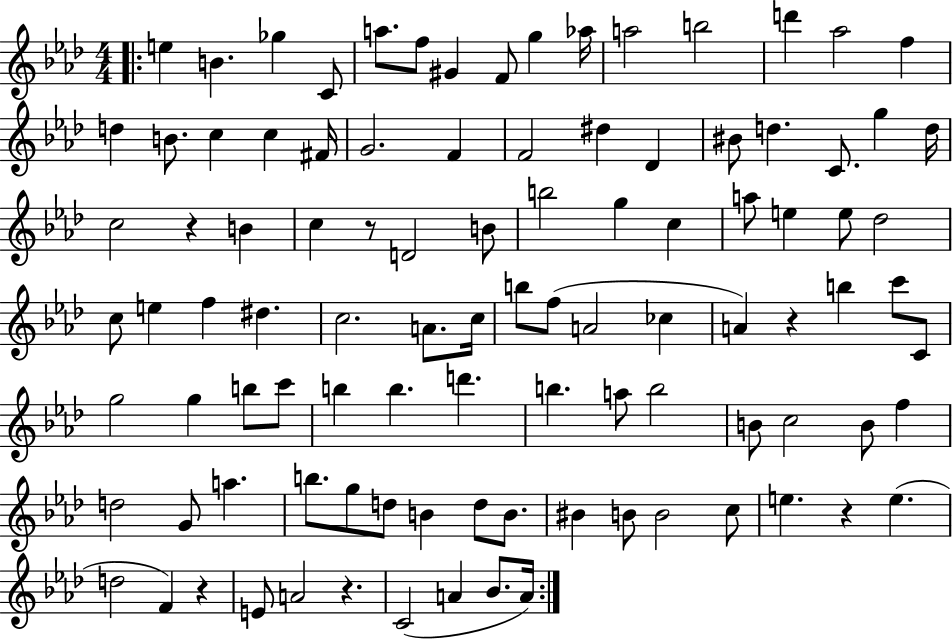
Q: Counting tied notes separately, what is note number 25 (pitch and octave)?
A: Db4